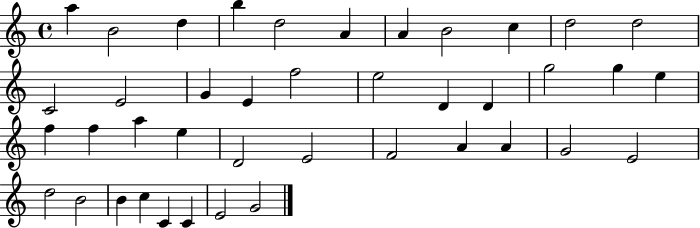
X:1
T:
M:C
L:1/8
K:C
a2 B4 d2 | b2 d4 A2 | A2 B4 c2 | d4 d4 |
C4 E4 | G2 E2 f4 | e4 D2 D2 | g4 g2 e2 |
f2 f2 a2 e2 | D4 E4 | F4 A2 A2 | G4 E4 |
d4 B4 | B2 c2 C2 C2 | E4 G4 |]